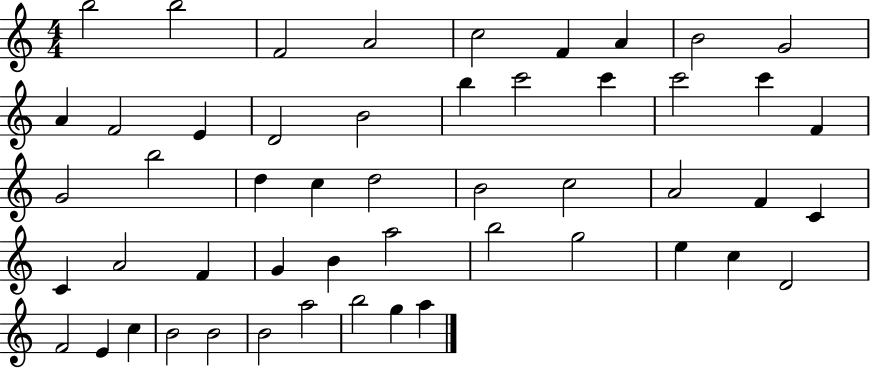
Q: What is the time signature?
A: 4/4